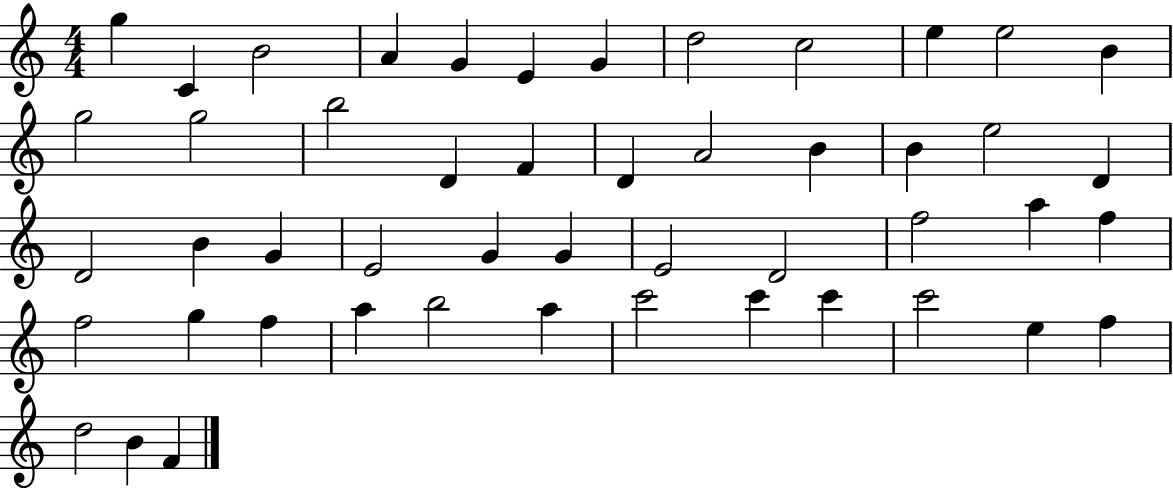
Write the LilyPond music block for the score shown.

{
  \clef treble
  \numericTimeSignature
  \time 4/4
  \key c \major
  g''4 c'4 b'2 | a'4 g'4 e'4 g'4 | d''2 c''2 | e''4 e''2 b'4 | \break g''2 g''2 | b''2 d'4 f'4 | d'4 a'2 b'4 | b'4 e''2 d'4 | \break d'2 b'4 g'4 | e'2 g'4 g'4 | e'2 d'2 | f''2 a''4 f''4 | \break f''2 g''4 f''4 | a''4 b''2 a''4 | c'''2 c'''4 c'''4 | c'''2 e''4 f''4 | \break d''2 b'4 f'4 | \bar "|."
}